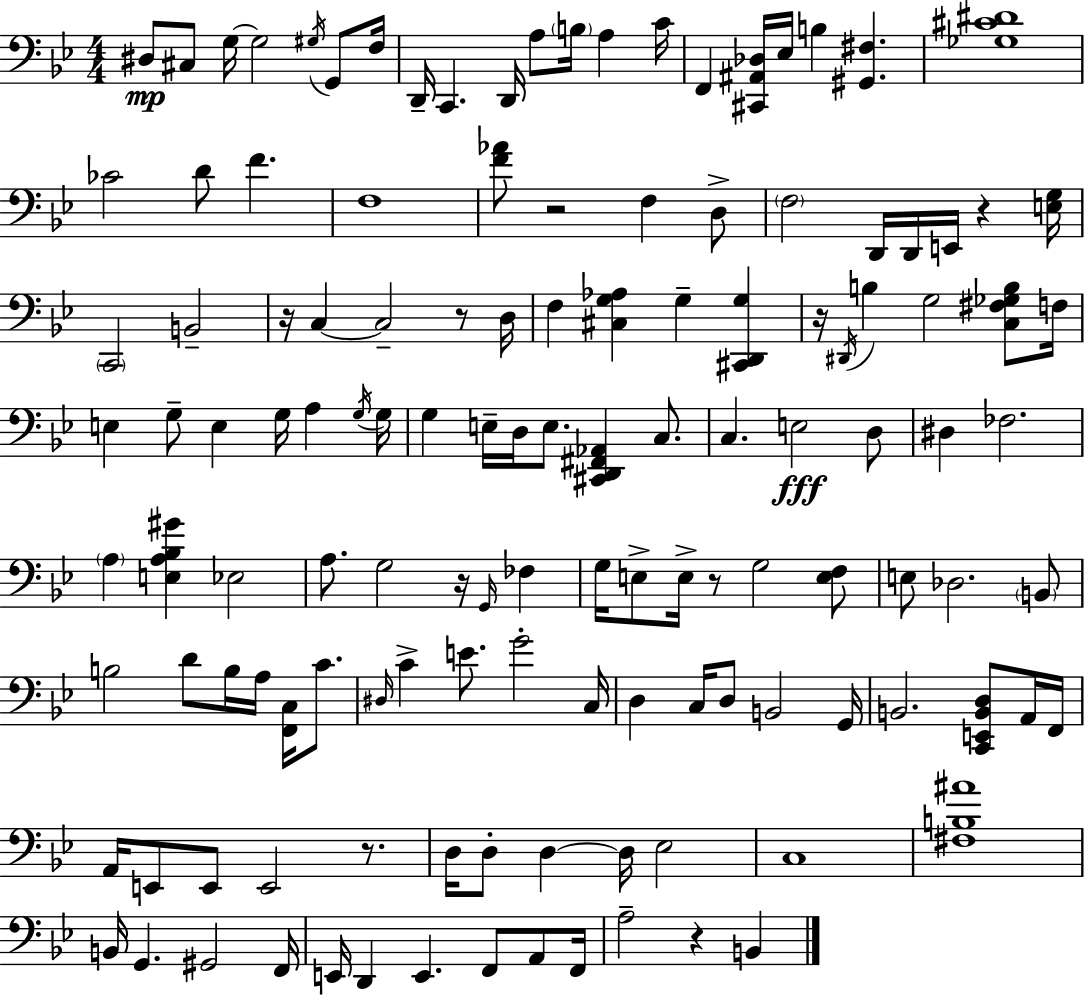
D#3/e C#3/e G3/s G3/h {G#3/s} G2/e F3/s D2/s C2/q. D2/s A3/e B3/s A3/q C4/s F2/q [C#2,A#2,Db3]/s Eb3/s B3/q [G#2,F#3]/q. [Gb3,C#4,D#4]/w Cb4/h D4/e F4/q. F3/w [F4,Ab4]/e R/h F3/q D3/e F3/h D2/s D2/s E2/s R/q [E3,G3]/s C2/h B2/h R/s C3/q C3/h R/e D3/s F3/q [C#3,G3,Ab3]/q G3/q [C#2,D2,G3]/q R/s {D#2/s} B3/q G3/h [C3,F#3,Gb3,B3]/e F3/s E3/q G3/e E3/q G3/s A3/q {G3/s} G3/s G3/q E3/s D3/s E3/e. [C#2,D2,F#2,Ab2]/q C3/e. C3/q. E3/h D3/e D#3/q Fb3/h. A3/q [E3,A3,Bb3,G#4]/q Eb3/h A3/e. G3/h R/s {G2/s} Fb3/q G3/s E3/e E3/s R/e G3/h [E3,F3]/e E3/e Db3/h. B2/e B3/h D4/e B3/s A3/s [F2,C3]/s C4/e. {D#3/s} C4/q E4/e. G4/h C3/s D3/q C3/s D3/e B2/h G2/s B2/h. [C2,E2,B2,D3]/e A2/s F2/s A2/s E2/e E2/e E2/h R/e. D3/s D3/e D3/q D3/s Eb3/h C3/w [F#3,B3,A#4]/w B2/s G2/q. G#2/h F2/s E2/s D2/q E2/q. F2/e A2/e F2/s A3/h R/q B2/q